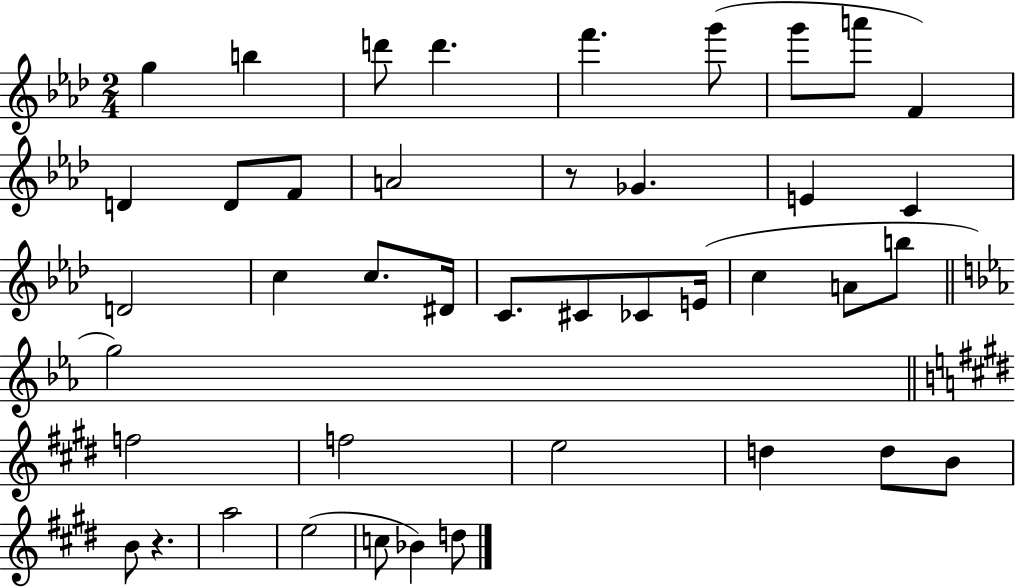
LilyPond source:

{
  \clef treble
  \numericTimeSignature
  \time 2/4
  \key aes \major
  g''4 b''4 | d'''8 d'''4. | f'''4. g'''8( | g'''8 a'''8 f'4) | \break d'4 d'8 f'8 | a'2 | r8 ges'4. | e'4 c'4 | \break d'2 | c''4 c''8. dis'16 | c'8. cis'8 ces'8 e'16( | c''4 a'8 b''8 | \break \bar "||" \break \key ees \major g''2) | \bar "||" \break \key e \major f''2 | f''2 | e''2 | d''4 d''8 b'8 | \break b'8 r4. | a''2 | e''2( | c''8 bes'4) d''8 | \break \bar "|."
}